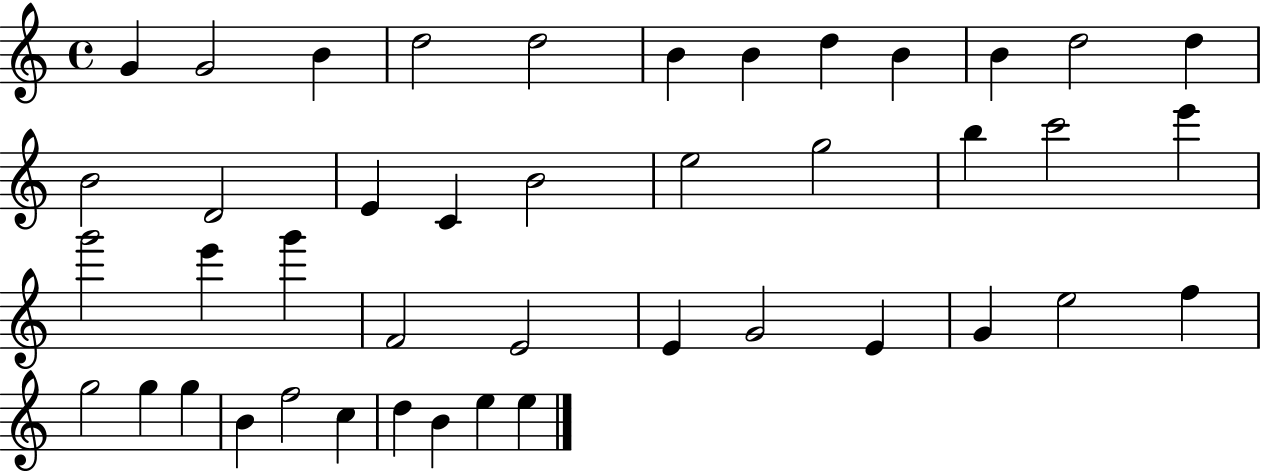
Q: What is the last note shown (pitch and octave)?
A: E5